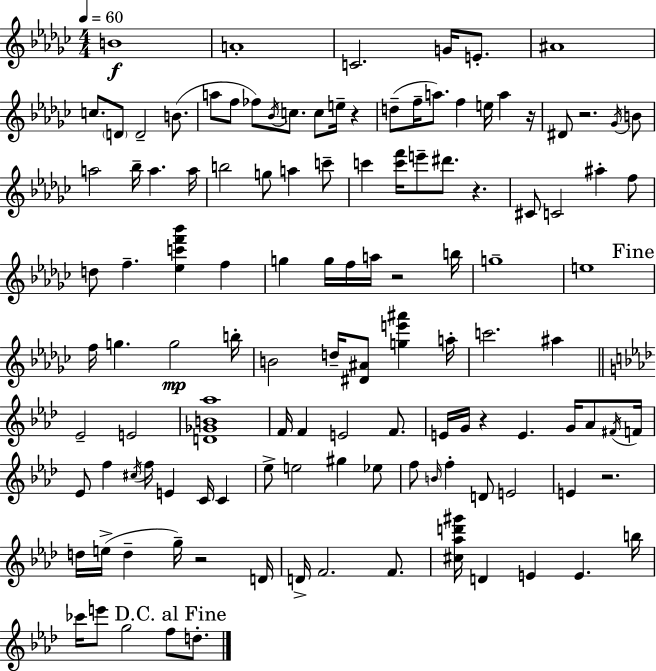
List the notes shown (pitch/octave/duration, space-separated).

B4/w A4/w C4/h. G4/s E4/e. A#4/w C5/e. D4/e D4/h B4/e. A5/e F5/e Fb5/e {Bb4/s} C5/e. C5/e E5/s R/q D5/e F5/s A5/e. F5/q E5/s A5/q R/s D#4/e R/h. {Gb4/s} B4/e A5/h Bb5/s A5/q. A5/s B5/h G5/e A5/q C6/e C6/q [C6,F6]/s E6/e D#6/e. R/q. C#4/e C4/h A#5/q F5/e D5/e F5/q. [Eb5,C6,F6,Bb6]/q F5/q G5/q G5/s F5/s A5/s R/h B5/s G5/w E5/w F5/s G5/q. G5/h B5/s B4/h D5/s [D#4,A#4]/e [G5,E6,A#6]/q A5/s C6/h. A#5/q Eb4/h E4/h [D4,Gb4,B4,Ab5]/w F4/s F4/q E4/h F4/e. E4/s G4/s R/q E4/q. G4/s Ab4/e {F#4/s} F4/s Eb4/e F5/q {C#5/s} F5/s E4/q C4/s C4/q Eb5/e E5/h G#5/q Eb5/e F5/e {B4/s} F5/q D4/e E4/h E4/q R/h. D5/s E5/s D5/q G5/s R/h D4/s D4/s F4/h. F4/e. [C#5,Ab5,D6,G#6]/s D4/q E4/q E4/q. B5/s Cb6/s E6/e G5/h F5/e D5/e.